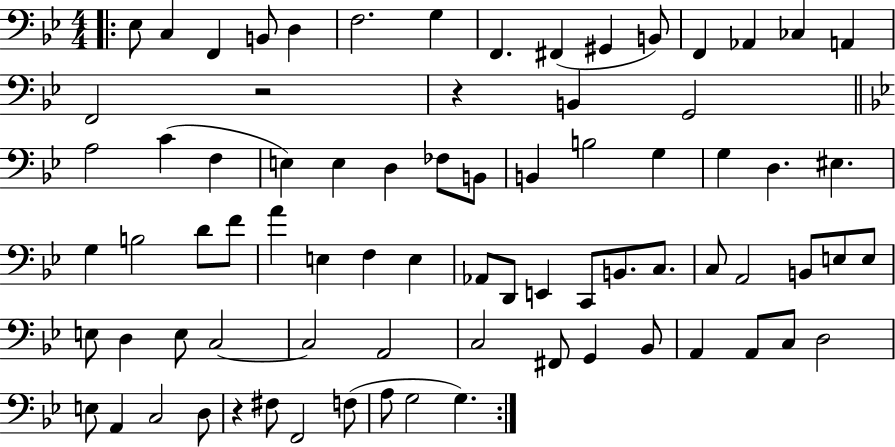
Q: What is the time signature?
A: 4/4